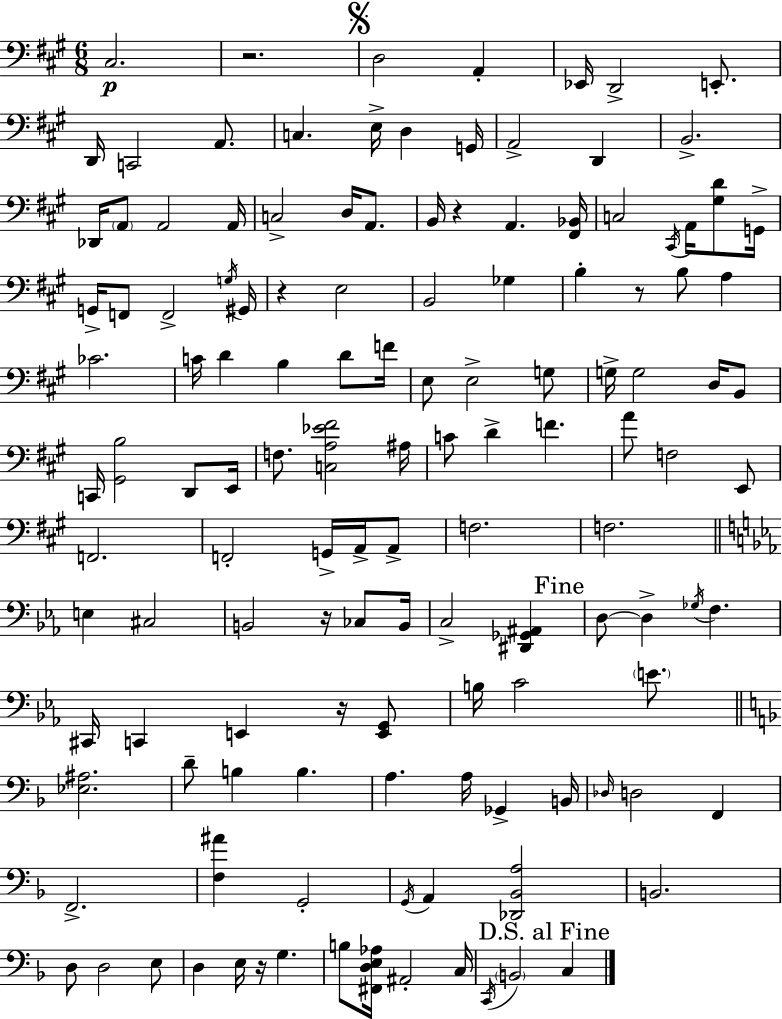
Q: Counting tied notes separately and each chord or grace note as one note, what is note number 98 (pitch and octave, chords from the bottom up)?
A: A3